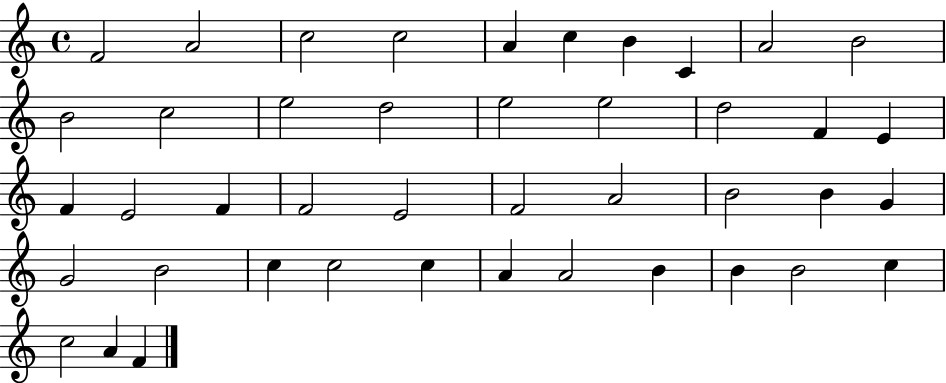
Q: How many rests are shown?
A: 0